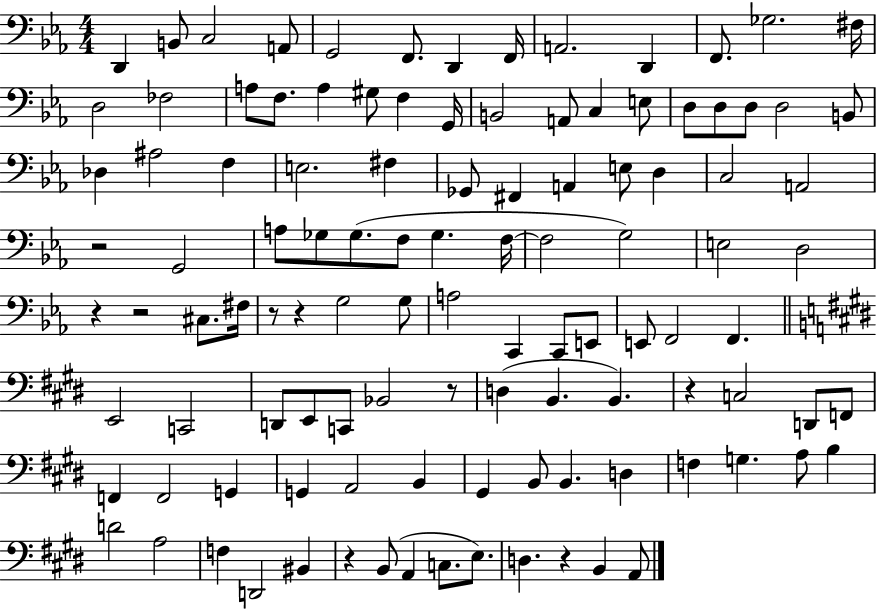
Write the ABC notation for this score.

X:1
T:
M:4/4
L:1/8
K:Eb clef=bass
D,,2 =B,, C,4 =A,, | G,,4 F,,3/2 D,,2 F,,/2 | =A,,6 D,,2 | F,,3/2 _G,6 ^F,/2 |
D,4 _F,4 | =A, F,3/2 =A,2 ^G, F,2 =G,,/2 | =B,,4 =A,, C,2 =E, | D, D, D, D,4 =B,, |
_D,2 ^A,4 F,2 | =E,6 ^F,2 | _G,, ^F,,2 =A,,2 =E, D,2 | C,4 =A,,4 |
z4 G,,4 | =A, _G, (_G,3/2 F, _G,3 F,/2- | F,4 G,4) | =E,4 D,4 |
z2 z4 ^C,3/2 ^F,/2 | z z2 G,4 G, | =A,4 C,,2 C,, =E,, | =E,, F,,4 F,,3 ||
K:E clef=bass
E,,4 =C,,4 | =D,, E,, =C,, _B,,4 z | (=D,2 B,,3 B,,3) | z2 =C,4 =D,, =F,, |
=F,,2 =F,,4 =G,,2 | =G,,2 A,,4 B,,2 | G,,2 B,, B,,3 =D,2 | =F,2 =G,3 A, B,2 |
=D4 A,4 | =F,2 =D,,4 ^B,,2 | z2 (B,, A,,2 =C,3/2 E,3/2) | =D,3 z2 B,,2 A,, |]